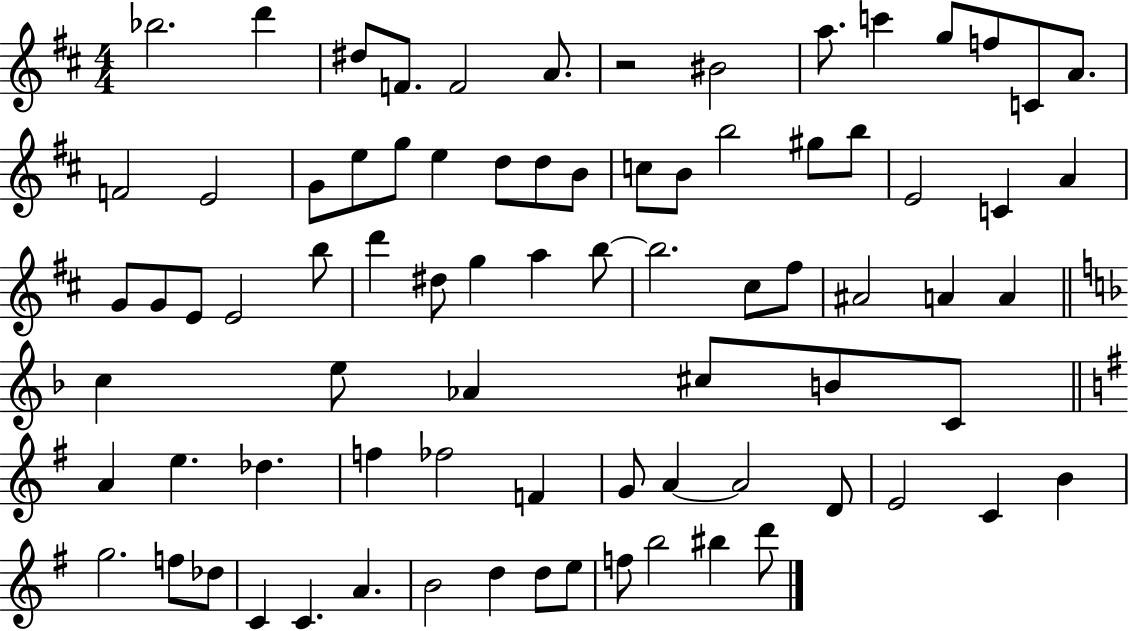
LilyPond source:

{
  \clef treble
  \numericTimeSignature
  \time 4/4
  \key d \major
  bes''2. d'''4 | dis''8 f'8. f'2 a'8. | r2 bis'2 | a''8. c'''4 g''8 f''8 c'8 a'8. | \break f'2 e'2 | g'8 e''8 g''8 e''4 d''8 d''8 b'8 | c''8 b'8 b''2 gis''8 b''8 | e'2 c'4 a'4 | \break g'8 g'8 e'8 e'2 b''8 | d'''4 dis''8 g''4 a''4 b''8~ | b''2. cis''8 fis''8 | ais'2 a'4 a'4 | \break \bar "||" \break \key f \major c''4 e''8 aes'4 cis''8 b'8 c'8 | \bar "||" \break \key g \major a'4 e''4. des''4. | f''4 fes''2 f'4 | g'8 a'4~ a'2 d'8 | e'2 c'4 b'4 | \break g''2. f''8 des''8 | c'4 c'4. a'4. | b'2 d''4 d''8 e''8 | f''8 b''2 bis''4 d'''8 | \break \bar "|."
}